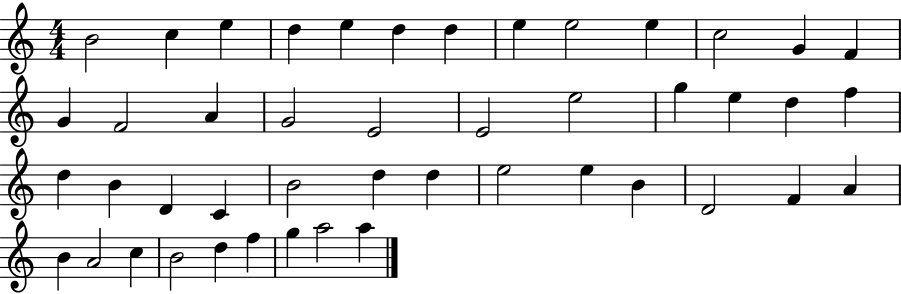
X:1
T:
M:4/4
L:1/8
K:C
B4 c2 e2 | d2 e2 d2 d2 | e2 e4 e2 | c4 G2 F2 |
G2 F4 A2 | G4 E4 | E4 e4 | g2 e2 d2 f2 |
d2 B2 D2 C2 | B4 d2 d2 | e4 e2 B2 | D4 F2 A2 |
B2 A4 c2 | B4 d2 f2 | g2 a4 a2 |]